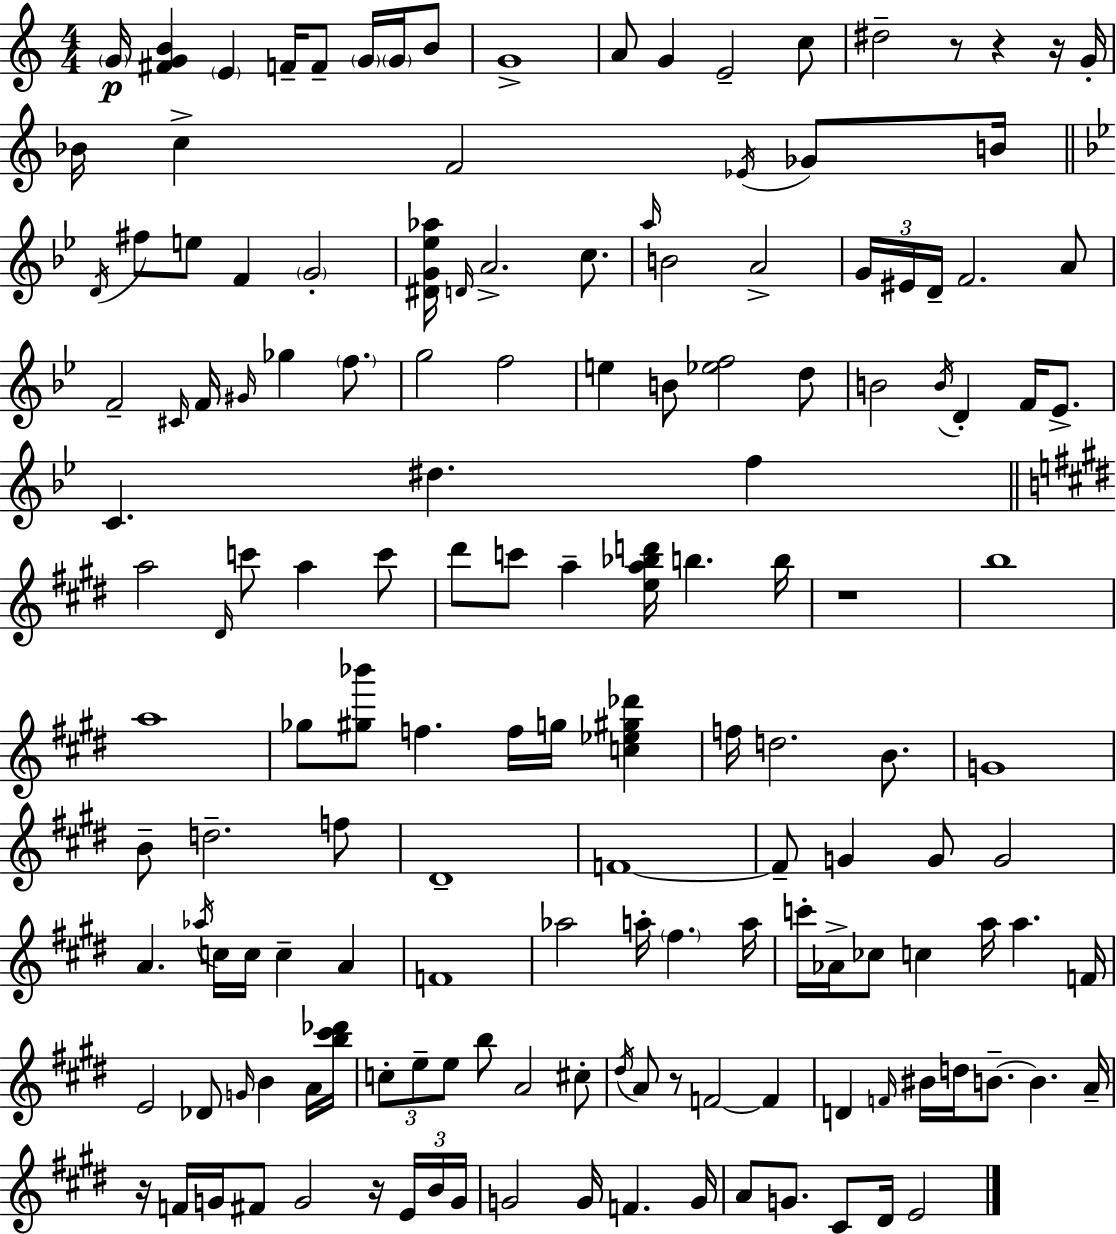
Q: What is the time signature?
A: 4/4